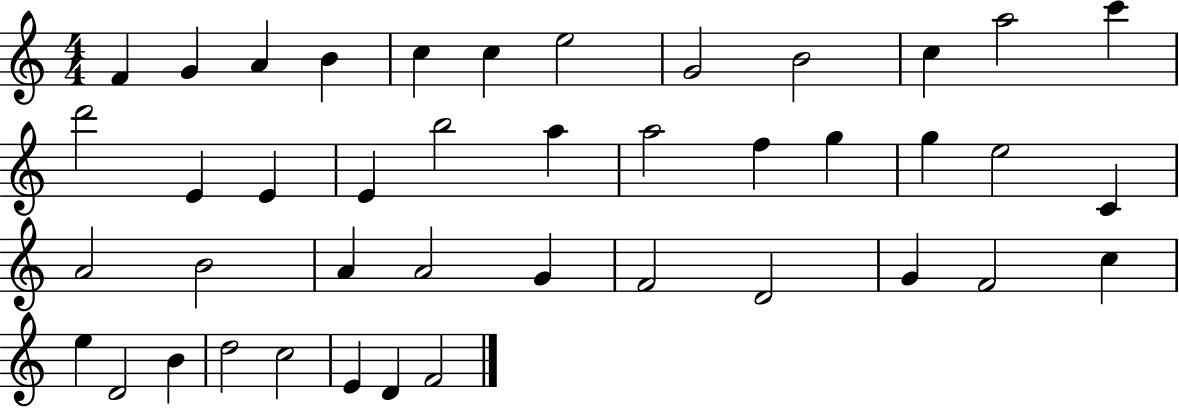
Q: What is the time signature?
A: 4/4